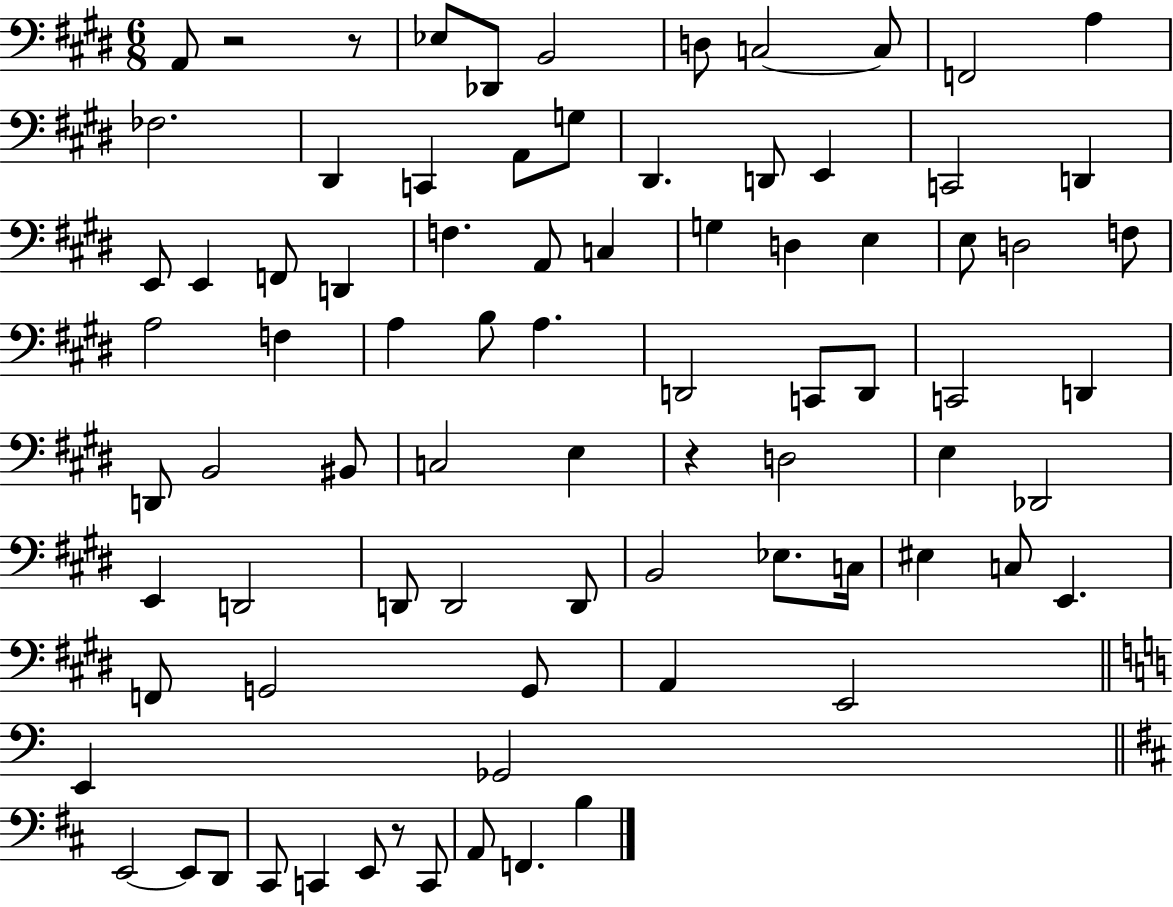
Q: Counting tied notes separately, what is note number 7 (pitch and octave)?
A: C3